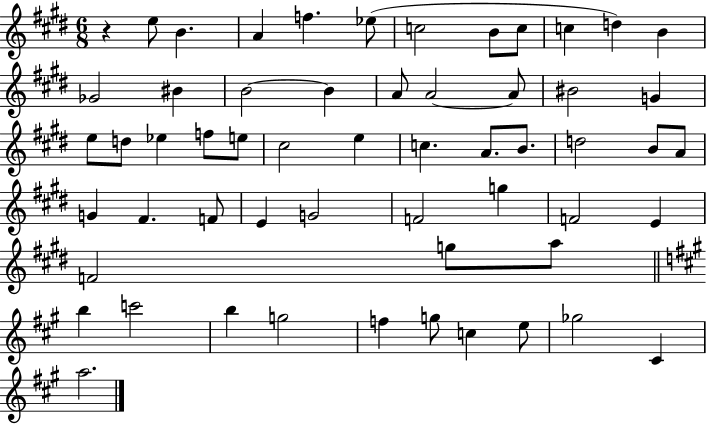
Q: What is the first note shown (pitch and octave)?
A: E5